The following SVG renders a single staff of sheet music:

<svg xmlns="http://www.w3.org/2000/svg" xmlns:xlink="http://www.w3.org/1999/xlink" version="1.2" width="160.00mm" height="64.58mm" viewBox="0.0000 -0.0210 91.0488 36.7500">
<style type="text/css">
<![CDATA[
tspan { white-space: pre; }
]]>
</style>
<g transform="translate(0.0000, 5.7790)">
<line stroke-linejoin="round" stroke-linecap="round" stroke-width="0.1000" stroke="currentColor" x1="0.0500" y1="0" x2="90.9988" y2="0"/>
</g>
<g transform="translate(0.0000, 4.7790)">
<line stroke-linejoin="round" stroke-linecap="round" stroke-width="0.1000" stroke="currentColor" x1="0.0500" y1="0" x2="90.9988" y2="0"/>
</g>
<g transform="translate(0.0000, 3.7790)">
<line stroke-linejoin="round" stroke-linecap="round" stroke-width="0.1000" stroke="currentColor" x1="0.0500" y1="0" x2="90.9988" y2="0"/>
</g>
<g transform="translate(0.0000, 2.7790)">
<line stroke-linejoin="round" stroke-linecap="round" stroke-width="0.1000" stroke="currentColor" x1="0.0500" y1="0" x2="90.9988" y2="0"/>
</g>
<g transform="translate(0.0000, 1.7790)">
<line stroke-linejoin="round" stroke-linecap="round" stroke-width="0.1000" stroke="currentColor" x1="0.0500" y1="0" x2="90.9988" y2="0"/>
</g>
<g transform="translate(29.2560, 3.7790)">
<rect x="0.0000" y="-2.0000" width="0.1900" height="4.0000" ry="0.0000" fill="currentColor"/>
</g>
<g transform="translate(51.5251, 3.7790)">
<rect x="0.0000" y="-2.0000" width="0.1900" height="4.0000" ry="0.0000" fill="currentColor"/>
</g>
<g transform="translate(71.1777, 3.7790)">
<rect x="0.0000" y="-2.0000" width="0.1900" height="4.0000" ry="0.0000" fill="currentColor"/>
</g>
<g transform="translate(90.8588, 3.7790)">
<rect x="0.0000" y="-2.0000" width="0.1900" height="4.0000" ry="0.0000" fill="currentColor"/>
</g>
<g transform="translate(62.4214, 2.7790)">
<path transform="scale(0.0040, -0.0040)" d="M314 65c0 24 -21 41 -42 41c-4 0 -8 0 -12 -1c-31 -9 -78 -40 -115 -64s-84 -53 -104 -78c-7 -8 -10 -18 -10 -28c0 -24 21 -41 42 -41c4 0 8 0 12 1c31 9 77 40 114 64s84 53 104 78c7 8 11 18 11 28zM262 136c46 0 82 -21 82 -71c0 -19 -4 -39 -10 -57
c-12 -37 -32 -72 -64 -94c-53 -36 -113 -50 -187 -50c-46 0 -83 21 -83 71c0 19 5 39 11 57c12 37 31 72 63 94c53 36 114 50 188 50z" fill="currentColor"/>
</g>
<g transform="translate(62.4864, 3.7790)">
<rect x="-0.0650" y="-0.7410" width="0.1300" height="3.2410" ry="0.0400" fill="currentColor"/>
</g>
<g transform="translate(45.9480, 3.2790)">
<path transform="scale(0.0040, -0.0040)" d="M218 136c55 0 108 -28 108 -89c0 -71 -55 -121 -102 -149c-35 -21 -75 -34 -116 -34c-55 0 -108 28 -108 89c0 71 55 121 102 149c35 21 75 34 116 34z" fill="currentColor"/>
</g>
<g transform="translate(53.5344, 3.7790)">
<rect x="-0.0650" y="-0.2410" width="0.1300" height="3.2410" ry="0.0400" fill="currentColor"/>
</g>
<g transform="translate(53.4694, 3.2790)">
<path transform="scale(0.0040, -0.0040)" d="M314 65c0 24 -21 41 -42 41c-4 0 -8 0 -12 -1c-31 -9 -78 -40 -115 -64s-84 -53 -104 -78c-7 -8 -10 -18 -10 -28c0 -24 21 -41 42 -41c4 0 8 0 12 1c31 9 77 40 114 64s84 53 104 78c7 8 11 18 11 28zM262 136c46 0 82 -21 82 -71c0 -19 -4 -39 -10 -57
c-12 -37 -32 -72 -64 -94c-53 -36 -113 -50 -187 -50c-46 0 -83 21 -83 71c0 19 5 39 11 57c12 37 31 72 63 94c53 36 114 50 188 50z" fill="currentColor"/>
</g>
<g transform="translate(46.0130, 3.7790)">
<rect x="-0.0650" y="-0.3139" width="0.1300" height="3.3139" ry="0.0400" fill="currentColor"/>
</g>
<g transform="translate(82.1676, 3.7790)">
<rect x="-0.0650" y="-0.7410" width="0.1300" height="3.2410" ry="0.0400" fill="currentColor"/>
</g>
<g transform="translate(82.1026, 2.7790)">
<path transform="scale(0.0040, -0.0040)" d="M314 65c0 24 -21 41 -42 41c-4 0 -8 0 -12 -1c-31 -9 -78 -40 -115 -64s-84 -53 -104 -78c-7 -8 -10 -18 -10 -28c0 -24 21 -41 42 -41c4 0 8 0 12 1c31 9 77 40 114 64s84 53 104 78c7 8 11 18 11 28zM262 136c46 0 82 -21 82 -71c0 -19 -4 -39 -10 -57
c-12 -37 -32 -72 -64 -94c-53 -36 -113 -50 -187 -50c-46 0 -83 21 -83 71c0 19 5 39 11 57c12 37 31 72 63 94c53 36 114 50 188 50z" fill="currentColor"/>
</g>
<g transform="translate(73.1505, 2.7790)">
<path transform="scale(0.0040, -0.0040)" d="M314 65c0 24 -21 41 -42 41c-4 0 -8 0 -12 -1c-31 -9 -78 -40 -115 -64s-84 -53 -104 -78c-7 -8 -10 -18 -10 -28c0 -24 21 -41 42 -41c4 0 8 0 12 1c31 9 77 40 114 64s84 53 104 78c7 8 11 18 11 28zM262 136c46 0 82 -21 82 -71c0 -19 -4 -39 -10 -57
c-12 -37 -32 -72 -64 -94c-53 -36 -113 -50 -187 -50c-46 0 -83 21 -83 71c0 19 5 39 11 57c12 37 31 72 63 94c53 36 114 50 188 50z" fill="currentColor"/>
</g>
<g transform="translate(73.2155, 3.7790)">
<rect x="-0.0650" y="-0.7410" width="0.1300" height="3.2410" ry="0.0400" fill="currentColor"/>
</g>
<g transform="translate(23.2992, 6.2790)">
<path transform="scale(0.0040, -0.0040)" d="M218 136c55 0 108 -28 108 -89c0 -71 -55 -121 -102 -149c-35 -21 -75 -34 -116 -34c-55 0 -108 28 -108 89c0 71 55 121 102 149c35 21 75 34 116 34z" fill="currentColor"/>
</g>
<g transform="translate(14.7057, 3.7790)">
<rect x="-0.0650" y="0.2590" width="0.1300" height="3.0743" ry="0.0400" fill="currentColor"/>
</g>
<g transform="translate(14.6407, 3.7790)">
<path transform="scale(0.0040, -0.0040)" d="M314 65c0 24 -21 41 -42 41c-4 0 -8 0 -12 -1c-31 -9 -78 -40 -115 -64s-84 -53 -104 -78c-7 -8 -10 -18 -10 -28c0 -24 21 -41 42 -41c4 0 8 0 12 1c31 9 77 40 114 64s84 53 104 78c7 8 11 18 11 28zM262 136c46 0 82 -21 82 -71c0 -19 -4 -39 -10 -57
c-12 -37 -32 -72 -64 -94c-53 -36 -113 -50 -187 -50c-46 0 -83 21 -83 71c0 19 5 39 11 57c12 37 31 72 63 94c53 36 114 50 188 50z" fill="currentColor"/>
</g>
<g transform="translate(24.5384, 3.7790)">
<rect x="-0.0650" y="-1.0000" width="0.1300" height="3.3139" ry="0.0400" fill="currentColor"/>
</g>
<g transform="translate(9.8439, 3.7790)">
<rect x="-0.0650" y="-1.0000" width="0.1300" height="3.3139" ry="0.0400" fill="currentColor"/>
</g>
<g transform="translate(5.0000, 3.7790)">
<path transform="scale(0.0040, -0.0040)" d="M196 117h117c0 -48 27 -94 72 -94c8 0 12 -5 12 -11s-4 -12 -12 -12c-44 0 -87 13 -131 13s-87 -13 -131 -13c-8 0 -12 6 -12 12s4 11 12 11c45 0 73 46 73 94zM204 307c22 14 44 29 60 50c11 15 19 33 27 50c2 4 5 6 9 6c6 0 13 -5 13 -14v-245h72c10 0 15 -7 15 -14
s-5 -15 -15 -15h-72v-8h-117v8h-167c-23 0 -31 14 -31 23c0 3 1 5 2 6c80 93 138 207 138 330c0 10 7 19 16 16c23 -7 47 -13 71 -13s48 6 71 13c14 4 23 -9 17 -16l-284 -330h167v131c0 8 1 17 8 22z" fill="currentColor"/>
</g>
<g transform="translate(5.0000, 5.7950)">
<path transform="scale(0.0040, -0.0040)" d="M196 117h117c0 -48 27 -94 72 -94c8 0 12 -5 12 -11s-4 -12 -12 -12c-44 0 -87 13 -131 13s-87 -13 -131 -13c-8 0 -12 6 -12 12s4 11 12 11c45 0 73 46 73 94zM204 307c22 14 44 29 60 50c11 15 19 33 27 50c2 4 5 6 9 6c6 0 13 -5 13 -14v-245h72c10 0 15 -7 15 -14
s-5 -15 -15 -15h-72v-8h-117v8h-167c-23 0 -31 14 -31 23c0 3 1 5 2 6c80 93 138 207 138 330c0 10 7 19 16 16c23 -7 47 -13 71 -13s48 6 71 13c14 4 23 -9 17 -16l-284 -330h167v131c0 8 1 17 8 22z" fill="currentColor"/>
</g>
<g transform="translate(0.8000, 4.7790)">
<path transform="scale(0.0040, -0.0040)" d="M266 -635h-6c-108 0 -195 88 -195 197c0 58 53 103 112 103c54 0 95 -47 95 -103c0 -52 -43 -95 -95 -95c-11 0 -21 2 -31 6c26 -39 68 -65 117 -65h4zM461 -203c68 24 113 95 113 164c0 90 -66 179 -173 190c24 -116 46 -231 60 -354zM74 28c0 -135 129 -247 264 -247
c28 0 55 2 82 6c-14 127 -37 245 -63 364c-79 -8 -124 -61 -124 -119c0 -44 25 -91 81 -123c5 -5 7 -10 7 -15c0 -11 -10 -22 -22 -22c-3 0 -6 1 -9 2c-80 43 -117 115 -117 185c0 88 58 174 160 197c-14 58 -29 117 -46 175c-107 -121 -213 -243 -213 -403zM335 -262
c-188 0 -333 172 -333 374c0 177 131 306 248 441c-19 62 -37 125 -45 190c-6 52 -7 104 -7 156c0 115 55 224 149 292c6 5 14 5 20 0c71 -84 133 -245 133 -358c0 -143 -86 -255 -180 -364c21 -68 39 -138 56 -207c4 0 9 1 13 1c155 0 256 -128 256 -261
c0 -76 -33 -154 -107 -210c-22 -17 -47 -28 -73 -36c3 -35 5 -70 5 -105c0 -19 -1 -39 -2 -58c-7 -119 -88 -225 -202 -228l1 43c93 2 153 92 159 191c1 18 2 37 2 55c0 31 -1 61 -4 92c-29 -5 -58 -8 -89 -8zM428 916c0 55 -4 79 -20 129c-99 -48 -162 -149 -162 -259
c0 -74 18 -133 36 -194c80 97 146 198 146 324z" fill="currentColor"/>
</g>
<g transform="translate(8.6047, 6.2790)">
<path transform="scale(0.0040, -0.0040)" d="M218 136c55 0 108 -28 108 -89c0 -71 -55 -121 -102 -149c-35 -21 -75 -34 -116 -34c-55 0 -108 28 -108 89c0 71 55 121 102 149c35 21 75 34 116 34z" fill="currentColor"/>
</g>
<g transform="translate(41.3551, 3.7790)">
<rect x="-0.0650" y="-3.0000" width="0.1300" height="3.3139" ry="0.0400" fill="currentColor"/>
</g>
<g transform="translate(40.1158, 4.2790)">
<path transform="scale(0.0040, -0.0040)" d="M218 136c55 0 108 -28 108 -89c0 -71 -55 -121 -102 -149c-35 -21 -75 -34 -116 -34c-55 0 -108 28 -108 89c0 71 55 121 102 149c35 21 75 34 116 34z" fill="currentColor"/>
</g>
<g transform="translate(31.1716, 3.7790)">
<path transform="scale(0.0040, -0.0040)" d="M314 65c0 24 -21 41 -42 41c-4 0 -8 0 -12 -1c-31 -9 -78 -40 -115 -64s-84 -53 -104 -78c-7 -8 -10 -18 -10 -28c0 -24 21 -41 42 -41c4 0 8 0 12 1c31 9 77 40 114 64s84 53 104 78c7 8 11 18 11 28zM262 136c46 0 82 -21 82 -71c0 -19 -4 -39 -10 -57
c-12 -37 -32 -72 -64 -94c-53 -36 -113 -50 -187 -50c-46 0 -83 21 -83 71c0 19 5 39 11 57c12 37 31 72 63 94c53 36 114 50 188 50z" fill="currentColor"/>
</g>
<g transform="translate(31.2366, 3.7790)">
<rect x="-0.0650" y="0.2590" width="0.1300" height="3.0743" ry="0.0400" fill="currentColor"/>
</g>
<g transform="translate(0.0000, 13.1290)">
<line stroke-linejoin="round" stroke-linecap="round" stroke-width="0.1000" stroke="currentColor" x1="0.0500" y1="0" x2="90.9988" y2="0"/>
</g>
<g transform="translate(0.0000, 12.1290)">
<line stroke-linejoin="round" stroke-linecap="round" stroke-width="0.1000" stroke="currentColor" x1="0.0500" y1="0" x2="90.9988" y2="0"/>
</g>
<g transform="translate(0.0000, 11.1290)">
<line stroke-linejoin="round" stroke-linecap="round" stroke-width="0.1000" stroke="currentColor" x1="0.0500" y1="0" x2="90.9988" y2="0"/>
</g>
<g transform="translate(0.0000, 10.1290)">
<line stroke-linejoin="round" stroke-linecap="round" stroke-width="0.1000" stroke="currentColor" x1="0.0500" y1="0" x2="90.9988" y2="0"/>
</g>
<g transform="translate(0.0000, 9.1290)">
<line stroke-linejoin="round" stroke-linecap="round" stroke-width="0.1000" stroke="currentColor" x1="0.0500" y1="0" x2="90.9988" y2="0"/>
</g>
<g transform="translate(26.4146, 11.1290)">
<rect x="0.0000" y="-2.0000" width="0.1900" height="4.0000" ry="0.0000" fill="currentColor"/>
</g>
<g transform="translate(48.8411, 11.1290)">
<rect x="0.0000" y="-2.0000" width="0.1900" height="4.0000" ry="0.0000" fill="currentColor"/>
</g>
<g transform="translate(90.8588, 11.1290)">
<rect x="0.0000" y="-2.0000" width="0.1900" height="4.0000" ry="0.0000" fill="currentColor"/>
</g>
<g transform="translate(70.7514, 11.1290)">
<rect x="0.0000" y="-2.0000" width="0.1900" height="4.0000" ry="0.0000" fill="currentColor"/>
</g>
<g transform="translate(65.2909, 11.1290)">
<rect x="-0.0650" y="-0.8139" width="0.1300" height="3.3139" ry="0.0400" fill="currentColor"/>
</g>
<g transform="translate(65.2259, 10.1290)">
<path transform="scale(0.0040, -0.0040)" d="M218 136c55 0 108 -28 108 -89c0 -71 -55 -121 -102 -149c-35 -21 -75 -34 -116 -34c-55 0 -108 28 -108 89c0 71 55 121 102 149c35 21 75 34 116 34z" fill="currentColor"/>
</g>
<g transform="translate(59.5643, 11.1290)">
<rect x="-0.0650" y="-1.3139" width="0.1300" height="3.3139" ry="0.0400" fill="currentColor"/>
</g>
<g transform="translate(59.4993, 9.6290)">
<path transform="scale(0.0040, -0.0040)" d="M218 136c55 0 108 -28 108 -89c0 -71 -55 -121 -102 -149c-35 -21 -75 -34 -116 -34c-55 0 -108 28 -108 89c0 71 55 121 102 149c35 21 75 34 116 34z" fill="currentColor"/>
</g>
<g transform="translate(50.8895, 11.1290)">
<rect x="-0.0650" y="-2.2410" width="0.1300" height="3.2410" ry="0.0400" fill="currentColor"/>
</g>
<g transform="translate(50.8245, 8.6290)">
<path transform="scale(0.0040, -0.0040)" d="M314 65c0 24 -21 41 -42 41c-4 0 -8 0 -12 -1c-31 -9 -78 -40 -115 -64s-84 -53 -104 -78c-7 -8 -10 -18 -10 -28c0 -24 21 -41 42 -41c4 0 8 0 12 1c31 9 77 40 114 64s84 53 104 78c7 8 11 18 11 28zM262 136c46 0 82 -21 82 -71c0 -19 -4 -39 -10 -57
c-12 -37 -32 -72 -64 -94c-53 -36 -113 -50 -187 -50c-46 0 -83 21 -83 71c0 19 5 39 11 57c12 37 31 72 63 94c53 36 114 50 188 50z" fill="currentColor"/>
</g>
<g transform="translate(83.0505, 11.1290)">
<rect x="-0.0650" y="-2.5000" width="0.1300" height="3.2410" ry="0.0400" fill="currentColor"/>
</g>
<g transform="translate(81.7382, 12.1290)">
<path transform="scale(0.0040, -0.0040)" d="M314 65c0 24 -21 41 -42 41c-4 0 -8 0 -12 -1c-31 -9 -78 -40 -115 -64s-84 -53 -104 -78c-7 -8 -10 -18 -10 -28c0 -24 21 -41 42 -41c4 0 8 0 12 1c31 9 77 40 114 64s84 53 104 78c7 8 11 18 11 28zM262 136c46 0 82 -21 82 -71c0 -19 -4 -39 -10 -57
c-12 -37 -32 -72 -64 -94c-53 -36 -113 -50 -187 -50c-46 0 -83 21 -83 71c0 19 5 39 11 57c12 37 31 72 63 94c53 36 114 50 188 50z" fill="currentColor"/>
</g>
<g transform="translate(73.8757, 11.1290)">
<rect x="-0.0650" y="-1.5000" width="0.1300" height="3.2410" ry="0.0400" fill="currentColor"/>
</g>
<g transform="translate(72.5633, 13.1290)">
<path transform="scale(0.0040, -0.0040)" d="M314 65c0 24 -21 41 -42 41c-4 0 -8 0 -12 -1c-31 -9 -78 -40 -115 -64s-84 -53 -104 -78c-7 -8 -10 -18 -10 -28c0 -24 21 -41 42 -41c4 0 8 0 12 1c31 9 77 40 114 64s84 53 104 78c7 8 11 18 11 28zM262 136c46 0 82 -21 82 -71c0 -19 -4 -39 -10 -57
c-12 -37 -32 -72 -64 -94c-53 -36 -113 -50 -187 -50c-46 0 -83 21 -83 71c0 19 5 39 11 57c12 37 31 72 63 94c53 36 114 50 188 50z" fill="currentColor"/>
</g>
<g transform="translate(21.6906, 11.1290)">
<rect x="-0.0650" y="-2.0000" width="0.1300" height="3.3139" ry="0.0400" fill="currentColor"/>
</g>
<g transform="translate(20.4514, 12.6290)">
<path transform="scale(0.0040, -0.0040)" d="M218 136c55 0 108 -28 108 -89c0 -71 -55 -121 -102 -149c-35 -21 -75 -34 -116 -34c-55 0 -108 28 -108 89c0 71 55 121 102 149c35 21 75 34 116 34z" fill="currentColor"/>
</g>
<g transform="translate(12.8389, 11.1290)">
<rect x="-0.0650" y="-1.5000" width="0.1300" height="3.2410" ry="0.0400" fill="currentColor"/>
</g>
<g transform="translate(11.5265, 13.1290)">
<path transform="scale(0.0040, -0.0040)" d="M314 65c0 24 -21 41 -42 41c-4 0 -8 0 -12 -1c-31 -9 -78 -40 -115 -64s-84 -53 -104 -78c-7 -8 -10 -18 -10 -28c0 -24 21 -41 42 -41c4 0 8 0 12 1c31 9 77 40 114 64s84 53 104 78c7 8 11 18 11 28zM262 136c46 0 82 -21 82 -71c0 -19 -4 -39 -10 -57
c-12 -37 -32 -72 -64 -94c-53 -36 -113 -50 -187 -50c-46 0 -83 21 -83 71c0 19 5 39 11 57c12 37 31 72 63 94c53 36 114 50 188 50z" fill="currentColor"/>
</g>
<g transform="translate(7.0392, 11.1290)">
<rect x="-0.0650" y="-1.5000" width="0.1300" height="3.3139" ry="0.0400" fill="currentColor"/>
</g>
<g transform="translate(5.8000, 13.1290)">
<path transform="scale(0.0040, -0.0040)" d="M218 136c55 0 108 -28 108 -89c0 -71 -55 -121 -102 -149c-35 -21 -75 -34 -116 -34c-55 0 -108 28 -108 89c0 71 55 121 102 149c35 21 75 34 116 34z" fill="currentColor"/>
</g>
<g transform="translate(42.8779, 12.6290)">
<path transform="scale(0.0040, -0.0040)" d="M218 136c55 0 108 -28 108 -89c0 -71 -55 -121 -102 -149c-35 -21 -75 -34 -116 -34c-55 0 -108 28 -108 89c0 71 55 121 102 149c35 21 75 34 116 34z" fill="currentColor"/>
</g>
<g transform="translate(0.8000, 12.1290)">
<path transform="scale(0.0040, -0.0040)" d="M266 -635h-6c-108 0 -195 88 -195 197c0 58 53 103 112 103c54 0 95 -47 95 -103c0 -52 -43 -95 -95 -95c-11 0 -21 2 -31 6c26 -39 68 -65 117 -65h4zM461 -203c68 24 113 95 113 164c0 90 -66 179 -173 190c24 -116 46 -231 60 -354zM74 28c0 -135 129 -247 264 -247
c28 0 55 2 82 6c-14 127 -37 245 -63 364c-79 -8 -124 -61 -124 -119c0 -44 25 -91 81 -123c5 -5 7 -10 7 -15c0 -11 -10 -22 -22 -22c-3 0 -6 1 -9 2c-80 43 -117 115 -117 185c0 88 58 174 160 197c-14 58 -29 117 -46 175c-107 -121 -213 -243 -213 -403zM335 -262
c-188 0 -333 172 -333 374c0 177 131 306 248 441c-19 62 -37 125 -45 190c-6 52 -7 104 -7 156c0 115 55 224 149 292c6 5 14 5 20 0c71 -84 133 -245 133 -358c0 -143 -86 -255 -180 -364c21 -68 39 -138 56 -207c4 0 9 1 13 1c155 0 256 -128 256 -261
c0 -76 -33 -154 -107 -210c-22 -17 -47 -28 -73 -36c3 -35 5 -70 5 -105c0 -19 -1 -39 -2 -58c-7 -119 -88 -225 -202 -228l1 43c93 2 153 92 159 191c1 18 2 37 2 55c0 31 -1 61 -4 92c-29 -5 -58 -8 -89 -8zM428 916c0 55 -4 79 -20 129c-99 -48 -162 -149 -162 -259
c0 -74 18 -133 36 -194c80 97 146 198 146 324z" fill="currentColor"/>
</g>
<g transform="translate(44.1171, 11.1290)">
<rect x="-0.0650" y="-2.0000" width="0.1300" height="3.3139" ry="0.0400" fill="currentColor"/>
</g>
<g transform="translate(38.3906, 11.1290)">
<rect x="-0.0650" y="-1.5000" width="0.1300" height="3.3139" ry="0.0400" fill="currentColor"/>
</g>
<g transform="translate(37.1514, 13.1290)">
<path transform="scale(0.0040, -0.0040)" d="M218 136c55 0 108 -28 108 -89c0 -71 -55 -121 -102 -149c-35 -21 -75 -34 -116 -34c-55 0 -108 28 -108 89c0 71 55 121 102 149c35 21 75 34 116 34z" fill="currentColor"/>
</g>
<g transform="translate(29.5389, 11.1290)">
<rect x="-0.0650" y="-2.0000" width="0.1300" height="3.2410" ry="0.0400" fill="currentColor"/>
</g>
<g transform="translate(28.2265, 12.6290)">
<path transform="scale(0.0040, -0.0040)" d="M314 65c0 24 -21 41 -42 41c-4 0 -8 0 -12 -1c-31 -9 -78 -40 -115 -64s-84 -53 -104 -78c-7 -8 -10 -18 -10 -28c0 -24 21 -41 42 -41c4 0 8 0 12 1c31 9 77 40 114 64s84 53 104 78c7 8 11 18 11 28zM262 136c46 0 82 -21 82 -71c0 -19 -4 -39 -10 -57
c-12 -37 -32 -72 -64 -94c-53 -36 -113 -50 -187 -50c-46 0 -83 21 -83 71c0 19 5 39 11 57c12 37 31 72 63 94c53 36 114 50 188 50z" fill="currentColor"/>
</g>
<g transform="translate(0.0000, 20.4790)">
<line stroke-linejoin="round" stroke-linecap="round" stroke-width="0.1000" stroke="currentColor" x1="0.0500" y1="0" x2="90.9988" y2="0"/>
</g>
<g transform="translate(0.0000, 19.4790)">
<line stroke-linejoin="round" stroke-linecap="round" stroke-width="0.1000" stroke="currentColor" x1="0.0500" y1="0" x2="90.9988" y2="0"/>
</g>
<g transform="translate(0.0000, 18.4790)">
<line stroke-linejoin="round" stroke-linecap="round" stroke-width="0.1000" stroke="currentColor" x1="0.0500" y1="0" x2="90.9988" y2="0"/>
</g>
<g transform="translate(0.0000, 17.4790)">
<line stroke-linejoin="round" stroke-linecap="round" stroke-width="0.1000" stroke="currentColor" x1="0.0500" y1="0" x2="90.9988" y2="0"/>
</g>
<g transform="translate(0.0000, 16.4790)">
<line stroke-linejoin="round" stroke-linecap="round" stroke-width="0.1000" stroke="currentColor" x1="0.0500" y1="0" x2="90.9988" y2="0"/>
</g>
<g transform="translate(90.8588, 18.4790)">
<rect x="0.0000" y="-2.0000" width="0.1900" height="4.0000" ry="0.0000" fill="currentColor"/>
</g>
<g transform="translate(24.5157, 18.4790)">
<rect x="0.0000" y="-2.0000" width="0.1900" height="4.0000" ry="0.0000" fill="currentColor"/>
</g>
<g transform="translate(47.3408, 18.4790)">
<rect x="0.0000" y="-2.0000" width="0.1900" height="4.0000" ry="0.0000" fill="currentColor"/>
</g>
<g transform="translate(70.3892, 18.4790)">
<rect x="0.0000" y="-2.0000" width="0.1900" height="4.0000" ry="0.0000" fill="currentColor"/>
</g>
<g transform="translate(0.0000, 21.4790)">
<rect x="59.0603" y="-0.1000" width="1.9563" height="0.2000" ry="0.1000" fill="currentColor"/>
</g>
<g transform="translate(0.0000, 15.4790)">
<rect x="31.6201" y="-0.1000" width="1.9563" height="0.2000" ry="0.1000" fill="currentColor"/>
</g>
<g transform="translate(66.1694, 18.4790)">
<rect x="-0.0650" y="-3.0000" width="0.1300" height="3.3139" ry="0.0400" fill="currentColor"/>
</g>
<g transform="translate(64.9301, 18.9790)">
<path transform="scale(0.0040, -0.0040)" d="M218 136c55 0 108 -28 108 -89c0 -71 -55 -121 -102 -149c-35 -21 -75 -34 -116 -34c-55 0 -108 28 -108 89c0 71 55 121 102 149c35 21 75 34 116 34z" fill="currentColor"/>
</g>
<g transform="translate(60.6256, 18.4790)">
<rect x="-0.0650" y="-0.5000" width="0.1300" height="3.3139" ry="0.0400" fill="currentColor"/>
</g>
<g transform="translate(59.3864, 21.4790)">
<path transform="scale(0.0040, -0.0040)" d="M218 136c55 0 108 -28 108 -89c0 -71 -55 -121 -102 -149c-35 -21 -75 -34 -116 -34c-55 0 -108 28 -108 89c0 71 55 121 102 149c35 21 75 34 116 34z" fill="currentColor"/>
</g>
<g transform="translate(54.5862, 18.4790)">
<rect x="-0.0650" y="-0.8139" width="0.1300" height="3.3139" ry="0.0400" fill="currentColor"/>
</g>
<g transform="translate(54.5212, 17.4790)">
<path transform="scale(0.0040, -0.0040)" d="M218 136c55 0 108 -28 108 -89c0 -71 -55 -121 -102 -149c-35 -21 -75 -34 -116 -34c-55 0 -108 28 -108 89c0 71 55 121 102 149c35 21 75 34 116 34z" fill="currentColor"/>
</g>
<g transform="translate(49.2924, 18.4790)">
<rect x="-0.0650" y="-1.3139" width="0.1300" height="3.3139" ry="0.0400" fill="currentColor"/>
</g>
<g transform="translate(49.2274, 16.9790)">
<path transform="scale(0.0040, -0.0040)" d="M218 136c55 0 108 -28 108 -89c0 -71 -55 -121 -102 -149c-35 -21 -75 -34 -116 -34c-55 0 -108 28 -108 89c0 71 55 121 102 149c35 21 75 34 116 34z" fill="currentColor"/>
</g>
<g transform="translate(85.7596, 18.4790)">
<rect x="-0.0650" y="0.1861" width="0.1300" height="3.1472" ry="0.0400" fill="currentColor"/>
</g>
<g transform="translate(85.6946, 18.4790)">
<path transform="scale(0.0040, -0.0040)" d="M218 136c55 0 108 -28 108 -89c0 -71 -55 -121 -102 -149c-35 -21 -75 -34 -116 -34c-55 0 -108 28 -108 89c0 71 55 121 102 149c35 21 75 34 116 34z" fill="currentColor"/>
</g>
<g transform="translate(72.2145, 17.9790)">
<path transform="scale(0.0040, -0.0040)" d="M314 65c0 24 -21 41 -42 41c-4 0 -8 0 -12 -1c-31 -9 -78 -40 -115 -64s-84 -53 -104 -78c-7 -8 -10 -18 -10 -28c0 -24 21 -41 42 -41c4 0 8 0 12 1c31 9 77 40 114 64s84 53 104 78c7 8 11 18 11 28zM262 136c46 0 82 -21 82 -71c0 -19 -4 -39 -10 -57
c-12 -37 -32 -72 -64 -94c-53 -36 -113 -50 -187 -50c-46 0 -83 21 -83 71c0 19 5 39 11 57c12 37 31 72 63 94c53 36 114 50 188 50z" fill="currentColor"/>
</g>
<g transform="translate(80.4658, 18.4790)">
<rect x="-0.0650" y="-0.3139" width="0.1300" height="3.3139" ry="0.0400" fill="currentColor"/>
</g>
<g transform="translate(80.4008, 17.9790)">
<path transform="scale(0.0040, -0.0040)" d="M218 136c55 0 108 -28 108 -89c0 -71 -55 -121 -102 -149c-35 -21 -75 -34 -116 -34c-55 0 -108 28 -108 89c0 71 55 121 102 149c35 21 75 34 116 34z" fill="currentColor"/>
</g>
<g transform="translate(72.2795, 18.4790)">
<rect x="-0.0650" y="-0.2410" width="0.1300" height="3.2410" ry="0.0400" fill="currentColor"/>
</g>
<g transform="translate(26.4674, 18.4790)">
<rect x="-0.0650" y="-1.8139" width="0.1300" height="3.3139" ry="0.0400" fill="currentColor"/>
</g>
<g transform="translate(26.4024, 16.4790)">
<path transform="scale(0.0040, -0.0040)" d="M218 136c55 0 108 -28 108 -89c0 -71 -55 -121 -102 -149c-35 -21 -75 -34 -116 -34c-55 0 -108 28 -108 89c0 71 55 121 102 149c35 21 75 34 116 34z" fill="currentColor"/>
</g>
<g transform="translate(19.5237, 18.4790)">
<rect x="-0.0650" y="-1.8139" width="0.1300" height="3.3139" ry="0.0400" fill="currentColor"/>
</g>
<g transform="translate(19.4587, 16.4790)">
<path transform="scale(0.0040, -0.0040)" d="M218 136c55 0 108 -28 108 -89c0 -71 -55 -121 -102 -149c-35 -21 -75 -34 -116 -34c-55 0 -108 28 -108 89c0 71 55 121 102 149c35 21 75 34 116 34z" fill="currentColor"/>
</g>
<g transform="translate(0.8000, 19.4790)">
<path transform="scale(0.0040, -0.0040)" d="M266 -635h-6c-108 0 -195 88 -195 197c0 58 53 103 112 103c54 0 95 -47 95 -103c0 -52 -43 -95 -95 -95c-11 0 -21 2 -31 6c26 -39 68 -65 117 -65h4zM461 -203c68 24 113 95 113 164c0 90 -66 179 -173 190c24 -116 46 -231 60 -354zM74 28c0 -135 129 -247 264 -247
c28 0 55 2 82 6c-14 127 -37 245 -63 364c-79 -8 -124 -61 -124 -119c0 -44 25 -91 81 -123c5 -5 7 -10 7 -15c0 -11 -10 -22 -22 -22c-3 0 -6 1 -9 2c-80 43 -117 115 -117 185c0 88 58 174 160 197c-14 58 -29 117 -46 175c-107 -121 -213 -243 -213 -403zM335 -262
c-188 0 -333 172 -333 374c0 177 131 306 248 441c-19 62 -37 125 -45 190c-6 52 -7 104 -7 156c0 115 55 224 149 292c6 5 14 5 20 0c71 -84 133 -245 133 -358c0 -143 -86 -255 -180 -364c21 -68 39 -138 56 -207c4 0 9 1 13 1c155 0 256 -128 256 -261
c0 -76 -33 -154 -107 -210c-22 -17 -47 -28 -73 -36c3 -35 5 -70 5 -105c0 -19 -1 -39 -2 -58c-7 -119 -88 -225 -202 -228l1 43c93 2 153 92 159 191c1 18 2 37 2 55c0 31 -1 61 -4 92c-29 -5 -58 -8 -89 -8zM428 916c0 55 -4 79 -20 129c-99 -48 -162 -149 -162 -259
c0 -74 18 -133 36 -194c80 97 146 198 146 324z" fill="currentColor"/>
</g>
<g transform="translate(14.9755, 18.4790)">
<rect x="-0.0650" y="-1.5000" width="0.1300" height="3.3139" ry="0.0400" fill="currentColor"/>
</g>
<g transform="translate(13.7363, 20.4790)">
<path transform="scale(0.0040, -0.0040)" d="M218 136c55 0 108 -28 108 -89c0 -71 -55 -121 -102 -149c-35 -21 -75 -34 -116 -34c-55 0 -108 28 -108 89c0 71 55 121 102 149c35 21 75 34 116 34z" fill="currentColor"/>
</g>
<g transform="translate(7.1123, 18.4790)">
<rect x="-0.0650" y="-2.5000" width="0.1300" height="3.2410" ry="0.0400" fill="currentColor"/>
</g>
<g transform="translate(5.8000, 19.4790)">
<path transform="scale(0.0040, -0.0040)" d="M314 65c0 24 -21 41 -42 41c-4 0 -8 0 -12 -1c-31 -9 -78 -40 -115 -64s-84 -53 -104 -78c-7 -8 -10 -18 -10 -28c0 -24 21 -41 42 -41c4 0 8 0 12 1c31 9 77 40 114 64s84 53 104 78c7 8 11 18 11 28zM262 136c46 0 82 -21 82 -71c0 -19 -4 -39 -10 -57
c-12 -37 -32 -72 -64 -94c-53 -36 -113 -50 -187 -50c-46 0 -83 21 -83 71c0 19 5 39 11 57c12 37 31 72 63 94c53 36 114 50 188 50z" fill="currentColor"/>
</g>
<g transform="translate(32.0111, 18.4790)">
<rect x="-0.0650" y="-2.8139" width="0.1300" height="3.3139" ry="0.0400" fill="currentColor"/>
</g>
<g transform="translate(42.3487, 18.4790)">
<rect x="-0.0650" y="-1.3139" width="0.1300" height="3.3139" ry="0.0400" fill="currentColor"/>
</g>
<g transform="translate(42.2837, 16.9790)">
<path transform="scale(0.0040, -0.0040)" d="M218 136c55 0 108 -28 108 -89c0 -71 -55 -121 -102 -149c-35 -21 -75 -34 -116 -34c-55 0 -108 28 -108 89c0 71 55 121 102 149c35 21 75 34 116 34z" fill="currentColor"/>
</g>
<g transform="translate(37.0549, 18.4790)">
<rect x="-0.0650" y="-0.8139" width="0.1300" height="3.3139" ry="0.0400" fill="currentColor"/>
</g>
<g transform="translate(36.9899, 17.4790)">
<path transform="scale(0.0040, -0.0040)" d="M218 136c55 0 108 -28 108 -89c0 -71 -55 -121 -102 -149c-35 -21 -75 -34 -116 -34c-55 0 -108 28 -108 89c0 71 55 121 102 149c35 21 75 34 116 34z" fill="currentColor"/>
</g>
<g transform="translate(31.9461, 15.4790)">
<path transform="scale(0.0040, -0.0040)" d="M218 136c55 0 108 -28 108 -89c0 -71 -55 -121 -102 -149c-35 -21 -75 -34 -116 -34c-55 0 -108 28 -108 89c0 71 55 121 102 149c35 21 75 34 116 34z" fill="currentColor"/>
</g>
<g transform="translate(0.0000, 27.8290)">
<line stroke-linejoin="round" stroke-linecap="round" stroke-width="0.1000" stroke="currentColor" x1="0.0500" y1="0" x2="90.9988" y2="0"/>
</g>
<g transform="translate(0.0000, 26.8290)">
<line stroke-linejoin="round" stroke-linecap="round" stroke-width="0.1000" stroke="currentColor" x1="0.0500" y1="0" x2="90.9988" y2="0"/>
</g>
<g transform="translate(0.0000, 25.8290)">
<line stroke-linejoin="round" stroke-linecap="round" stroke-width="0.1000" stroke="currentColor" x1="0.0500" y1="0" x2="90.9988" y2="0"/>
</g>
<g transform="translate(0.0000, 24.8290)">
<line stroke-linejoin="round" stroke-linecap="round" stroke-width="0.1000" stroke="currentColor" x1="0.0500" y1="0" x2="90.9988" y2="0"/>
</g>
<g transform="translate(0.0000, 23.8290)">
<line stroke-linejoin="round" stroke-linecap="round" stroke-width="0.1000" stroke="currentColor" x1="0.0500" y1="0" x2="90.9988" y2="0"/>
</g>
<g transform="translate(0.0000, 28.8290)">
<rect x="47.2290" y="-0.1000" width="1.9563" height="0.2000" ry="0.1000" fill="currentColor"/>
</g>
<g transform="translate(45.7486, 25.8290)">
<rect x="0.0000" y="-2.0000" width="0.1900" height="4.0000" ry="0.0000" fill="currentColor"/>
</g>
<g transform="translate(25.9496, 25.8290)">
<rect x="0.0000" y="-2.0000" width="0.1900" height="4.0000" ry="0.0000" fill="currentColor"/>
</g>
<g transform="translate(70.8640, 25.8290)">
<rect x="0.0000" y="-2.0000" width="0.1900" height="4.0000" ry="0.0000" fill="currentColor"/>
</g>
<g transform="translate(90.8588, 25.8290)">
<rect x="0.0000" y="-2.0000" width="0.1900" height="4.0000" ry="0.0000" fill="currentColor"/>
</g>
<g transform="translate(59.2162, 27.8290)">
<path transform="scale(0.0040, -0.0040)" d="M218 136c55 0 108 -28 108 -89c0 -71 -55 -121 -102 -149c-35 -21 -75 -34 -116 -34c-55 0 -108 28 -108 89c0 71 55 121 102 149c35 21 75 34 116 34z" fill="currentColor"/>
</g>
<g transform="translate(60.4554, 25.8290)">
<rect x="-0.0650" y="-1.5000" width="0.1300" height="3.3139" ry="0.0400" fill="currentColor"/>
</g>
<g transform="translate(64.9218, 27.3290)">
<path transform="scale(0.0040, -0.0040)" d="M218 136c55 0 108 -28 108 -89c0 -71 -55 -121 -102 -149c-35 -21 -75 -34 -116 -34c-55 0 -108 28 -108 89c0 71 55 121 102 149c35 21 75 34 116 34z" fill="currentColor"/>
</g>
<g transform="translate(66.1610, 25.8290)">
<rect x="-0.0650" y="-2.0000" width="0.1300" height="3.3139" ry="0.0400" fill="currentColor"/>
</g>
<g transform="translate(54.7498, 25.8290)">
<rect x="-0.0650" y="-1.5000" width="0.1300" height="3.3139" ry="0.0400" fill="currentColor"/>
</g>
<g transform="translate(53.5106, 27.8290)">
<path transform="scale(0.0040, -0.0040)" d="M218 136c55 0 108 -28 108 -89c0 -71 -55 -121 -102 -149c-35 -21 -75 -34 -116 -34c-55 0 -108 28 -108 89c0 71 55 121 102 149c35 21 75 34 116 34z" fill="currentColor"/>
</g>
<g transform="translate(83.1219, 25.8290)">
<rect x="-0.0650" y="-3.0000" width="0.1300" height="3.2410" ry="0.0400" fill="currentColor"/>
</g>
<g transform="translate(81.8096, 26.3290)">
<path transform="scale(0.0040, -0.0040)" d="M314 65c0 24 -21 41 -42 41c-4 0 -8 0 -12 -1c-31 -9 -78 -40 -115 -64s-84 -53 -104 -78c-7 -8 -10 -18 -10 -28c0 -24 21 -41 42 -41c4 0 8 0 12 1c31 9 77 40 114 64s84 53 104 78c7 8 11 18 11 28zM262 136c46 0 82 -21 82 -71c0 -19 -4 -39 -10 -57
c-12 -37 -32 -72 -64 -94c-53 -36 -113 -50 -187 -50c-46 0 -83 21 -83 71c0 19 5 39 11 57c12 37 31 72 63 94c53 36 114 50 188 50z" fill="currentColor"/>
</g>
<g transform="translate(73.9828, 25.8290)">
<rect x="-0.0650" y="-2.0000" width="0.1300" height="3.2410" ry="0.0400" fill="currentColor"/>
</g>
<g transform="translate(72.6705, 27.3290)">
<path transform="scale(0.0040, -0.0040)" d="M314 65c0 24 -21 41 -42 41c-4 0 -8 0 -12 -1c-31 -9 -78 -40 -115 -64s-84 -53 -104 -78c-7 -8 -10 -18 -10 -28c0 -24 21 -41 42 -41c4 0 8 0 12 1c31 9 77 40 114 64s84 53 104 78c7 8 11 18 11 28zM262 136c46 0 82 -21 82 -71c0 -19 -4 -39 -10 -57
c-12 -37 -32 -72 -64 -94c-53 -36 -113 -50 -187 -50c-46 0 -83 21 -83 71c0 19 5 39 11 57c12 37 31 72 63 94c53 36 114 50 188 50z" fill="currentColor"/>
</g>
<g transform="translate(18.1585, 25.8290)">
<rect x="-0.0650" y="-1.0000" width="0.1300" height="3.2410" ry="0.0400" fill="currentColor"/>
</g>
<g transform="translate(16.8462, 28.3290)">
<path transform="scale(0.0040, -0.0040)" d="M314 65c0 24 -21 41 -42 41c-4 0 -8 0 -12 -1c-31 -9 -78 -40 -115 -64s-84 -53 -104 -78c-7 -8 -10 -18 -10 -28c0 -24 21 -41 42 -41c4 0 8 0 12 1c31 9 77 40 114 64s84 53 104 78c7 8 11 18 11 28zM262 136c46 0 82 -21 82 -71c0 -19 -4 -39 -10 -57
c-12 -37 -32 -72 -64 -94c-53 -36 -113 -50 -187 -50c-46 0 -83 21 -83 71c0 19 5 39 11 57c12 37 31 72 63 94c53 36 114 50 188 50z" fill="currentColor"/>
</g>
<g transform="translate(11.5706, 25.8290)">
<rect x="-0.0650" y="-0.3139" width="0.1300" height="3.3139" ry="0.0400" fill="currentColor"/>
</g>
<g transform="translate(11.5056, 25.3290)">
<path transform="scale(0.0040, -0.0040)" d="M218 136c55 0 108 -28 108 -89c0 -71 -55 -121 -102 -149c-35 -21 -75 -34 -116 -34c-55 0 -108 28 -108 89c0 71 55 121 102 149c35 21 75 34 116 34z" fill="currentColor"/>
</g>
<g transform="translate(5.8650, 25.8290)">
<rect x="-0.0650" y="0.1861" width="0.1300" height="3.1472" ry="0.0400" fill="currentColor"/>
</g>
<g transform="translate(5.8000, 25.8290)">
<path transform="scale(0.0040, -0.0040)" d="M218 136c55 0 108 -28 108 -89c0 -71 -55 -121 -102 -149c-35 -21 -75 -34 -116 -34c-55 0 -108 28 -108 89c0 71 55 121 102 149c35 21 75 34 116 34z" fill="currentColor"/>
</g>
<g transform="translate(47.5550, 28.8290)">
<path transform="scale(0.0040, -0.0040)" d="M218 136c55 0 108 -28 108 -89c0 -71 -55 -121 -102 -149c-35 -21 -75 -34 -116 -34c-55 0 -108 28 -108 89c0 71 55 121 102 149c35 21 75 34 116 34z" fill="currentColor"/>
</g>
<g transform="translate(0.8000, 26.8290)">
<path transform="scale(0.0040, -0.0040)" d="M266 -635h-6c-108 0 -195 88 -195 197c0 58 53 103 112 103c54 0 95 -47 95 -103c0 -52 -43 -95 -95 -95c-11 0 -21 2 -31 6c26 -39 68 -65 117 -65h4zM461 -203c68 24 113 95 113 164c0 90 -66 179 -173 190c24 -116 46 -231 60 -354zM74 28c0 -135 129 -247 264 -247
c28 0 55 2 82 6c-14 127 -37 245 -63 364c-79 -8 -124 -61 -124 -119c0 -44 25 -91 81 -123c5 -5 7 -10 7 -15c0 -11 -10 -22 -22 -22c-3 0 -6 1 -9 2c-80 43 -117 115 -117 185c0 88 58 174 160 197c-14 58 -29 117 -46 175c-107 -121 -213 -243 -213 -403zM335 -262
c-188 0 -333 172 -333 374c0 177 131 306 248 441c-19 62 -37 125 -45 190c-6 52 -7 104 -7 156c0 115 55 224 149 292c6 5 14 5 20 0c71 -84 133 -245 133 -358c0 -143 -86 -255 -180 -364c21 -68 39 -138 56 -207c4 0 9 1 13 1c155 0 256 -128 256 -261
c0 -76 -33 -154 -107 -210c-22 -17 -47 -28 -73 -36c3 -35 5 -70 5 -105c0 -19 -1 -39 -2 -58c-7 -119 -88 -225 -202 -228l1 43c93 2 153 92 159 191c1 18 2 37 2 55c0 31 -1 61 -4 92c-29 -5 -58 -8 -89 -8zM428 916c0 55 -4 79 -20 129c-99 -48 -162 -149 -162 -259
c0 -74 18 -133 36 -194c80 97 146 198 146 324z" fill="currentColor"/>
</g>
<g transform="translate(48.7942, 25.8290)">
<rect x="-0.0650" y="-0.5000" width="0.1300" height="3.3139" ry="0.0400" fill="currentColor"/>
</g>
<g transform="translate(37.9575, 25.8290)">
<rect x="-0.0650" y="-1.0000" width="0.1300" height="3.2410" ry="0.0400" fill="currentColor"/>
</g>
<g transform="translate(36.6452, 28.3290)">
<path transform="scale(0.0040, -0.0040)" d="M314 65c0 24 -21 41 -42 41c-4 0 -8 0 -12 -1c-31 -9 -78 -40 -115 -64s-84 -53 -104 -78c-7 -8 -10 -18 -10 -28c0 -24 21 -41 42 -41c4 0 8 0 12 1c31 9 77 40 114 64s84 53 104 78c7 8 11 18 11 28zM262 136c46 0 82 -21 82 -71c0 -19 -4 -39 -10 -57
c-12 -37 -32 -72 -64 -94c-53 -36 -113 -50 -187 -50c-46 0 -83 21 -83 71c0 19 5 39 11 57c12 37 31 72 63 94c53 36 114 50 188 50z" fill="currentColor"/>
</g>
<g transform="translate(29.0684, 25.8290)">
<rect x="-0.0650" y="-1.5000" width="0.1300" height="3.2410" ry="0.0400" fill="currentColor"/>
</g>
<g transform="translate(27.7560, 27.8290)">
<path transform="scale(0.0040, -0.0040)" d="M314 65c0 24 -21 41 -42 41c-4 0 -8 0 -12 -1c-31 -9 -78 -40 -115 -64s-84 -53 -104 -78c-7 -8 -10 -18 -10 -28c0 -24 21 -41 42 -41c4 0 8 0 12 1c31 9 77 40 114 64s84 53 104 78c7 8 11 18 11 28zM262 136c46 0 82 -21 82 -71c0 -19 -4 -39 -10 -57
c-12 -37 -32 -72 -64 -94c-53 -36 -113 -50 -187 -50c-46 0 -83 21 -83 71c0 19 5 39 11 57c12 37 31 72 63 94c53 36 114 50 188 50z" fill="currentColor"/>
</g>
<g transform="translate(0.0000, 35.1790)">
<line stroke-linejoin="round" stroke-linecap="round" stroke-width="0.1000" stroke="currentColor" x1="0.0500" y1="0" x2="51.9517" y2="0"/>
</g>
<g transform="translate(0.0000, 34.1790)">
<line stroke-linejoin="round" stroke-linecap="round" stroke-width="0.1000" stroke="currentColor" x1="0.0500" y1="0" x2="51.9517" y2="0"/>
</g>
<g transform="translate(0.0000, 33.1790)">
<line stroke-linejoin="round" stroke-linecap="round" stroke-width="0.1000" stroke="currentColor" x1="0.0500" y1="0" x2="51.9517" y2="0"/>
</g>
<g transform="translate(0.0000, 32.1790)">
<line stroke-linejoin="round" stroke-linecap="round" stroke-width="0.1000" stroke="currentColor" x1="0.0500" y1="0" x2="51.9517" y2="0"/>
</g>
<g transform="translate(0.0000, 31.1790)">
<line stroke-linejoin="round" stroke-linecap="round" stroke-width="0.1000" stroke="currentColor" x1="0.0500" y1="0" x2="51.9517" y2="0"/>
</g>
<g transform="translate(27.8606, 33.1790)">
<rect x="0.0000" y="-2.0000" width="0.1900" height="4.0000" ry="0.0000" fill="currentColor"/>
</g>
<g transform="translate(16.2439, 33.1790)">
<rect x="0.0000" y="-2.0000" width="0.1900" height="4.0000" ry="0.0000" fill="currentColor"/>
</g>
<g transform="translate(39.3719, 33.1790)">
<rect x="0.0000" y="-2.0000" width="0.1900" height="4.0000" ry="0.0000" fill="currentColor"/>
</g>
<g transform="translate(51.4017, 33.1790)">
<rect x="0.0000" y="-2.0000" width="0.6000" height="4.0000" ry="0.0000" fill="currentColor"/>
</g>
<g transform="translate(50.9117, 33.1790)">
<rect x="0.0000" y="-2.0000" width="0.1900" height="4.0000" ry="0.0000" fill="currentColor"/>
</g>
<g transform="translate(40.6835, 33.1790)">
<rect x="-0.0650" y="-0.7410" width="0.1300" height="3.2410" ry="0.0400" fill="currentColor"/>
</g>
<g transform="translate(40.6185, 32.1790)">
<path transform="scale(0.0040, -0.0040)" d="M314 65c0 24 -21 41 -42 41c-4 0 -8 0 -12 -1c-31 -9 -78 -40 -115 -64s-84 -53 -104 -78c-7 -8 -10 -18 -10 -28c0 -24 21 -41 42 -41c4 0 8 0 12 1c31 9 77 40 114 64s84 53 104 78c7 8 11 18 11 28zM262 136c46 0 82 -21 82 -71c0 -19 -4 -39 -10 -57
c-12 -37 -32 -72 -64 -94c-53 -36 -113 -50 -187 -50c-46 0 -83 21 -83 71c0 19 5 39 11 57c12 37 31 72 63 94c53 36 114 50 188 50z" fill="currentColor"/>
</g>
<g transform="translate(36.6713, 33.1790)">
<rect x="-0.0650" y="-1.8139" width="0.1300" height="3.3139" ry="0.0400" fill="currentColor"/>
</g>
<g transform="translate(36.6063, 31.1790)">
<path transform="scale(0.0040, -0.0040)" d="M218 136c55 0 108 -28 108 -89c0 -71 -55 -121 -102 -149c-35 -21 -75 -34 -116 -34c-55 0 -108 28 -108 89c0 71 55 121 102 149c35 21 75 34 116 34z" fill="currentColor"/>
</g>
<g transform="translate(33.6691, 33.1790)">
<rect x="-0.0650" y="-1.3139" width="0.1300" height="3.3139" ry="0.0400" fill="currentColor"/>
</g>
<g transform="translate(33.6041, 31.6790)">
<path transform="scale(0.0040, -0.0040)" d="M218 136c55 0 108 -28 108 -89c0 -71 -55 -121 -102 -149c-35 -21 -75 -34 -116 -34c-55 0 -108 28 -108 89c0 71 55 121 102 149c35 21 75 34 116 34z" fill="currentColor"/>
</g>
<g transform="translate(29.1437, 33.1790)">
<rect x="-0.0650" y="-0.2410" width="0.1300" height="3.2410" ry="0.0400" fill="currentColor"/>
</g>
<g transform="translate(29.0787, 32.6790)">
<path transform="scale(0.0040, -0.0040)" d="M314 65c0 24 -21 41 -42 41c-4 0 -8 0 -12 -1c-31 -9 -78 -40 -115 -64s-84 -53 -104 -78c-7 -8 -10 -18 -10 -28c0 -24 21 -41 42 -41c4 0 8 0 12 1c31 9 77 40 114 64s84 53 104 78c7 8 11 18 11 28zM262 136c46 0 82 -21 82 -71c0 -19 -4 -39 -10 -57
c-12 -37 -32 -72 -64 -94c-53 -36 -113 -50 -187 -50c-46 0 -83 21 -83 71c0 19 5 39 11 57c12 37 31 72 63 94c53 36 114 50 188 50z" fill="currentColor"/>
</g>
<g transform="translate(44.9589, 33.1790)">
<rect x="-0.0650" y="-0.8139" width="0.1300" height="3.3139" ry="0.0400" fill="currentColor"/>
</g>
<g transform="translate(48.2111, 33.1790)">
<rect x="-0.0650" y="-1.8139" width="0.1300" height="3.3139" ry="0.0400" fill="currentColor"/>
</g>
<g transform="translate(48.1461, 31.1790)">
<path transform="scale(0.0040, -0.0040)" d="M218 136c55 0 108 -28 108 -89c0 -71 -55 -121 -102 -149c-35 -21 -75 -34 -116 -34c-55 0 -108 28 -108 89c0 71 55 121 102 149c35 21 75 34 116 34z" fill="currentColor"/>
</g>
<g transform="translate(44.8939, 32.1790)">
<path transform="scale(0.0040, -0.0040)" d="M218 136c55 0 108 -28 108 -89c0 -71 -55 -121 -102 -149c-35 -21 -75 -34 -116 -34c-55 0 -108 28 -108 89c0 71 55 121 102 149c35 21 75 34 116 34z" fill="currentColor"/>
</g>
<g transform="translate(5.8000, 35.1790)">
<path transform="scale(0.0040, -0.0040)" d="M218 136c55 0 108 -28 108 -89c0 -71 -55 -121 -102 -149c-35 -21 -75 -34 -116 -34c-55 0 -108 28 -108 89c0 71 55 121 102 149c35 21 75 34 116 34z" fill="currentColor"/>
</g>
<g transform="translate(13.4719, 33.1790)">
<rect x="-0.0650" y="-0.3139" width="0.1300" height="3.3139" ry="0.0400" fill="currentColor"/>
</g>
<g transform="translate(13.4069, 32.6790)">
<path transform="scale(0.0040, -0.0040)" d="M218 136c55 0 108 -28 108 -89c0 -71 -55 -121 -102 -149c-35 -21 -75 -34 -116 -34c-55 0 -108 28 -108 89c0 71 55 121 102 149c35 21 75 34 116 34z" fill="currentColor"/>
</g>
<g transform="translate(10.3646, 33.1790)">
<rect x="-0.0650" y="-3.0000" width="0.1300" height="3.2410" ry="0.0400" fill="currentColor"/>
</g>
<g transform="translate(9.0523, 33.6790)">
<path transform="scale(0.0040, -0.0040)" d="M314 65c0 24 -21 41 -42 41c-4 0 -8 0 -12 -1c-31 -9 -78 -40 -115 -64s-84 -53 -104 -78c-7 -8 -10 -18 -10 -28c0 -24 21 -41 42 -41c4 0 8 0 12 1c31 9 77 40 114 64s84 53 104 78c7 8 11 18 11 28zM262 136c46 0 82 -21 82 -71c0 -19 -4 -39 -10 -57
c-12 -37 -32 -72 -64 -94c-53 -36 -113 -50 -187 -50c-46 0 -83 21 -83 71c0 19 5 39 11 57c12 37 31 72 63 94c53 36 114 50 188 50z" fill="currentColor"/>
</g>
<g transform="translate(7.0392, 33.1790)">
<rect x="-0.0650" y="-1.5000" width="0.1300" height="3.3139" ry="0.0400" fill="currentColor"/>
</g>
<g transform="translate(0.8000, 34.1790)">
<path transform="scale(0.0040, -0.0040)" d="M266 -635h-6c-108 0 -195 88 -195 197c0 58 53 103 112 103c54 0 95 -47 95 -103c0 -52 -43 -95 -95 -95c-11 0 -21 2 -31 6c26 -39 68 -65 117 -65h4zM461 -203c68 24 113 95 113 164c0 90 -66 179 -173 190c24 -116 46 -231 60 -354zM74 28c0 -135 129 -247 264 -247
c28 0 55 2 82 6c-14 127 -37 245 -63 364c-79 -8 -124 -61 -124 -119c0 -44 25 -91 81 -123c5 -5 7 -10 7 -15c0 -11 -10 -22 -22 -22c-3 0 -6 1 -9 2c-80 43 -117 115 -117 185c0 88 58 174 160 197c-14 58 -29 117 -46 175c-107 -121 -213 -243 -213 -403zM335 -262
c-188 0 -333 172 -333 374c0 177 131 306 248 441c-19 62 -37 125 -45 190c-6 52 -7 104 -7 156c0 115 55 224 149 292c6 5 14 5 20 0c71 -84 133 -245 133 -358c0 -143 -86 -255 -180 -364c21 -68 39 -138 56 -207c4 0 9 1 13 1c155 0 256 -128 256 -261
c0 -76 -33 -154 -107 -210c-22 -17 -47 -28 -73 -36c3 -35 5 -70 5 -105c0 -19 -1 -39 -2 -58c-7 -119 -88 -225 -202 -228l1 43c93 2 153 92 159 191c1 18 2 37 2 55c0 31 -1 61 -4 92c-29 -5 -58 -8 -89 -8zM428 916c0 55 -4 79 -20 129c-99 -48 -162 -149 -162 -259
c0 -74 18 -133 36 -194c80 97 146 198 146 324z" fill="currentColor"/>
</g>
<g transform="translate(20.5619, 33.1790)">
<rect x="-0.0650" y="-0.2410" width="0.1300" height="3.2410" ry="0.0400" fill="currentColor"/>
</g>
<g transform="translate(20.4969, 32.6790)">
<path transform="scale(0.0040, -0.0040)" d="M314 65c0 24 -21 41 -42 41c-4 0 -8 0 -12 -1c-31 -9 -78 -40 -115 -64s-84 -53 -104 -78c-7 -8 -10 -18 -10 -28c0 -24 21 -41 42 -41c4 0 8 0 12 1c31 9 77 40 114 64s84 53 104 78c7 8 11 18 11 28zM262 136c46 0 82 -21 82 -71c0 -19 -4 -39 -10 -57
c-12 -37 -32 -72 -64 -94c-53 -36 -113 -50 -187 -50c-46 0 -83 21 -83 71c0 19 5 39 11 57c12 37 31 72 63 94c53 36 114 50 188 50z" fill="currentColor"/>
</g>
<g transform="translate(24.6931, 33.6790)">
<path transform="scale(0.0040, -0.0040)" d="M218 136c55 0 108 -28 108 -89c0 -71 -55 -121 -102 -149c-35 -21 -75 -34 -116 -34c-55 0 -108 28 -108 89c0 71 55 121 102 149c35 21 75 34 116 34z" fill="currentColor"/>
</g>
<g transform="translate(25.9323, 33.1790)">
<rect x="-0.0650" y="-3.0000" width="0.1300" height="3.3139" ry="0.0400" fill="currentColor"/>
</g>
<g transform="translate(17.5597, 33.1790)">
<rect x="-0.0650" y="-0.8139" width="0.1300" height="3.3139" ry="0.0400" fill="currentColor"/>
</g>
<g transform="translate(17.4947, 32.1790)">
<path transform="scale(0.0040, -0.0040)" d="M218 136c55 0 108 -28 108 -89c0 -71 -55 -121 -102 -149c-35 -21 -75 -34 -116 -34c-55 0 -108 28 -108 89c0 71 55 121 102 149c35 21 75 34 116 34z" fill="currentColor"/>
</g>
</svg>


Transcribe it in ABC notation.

X:1
T:
M:4/4
L:1/8
K:C
D2 B4 D2 | B4 A2 c2 | c4 d4 | d4 d4 |
E2 E4 F2 | F4 E2 F2 | g4 e2 d2 | E4 G4 |
G4 E2 f2 | f2 a2 d2 e2 | e2 d2 C2 A2 | c4 c2 B2 |
B2 c2 D4 | E4 D4 | C2 E2 E2 F2 | F4 A4 |
E2 A4 c2 | d2 c4 A2 | c4 e2 f2 | d4 d2 f2 |]